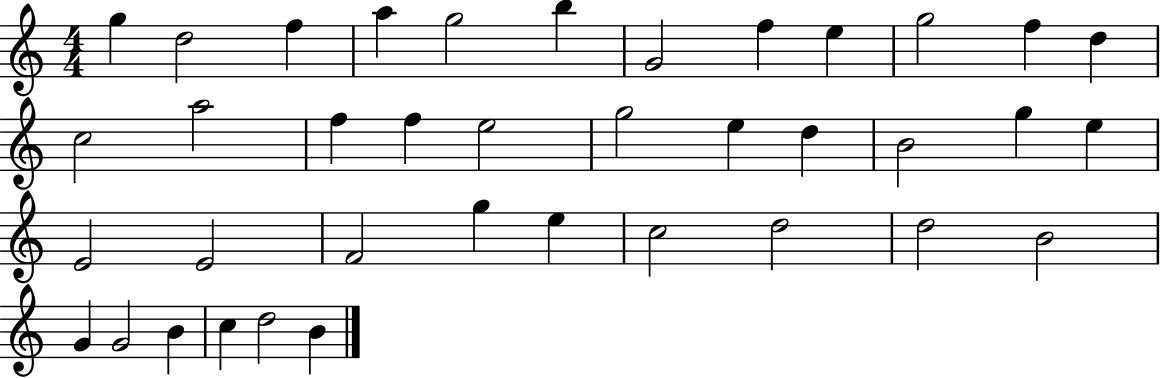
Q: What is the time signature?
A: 4/4